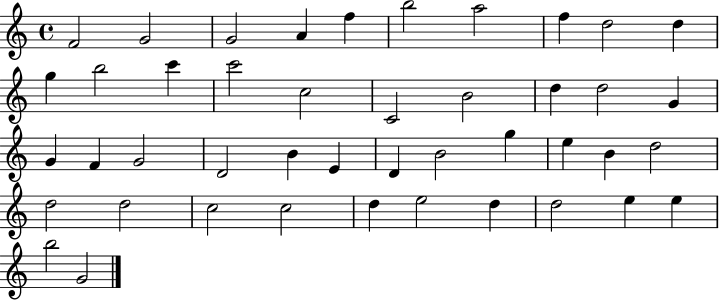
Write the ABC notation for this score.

X:1
T:
M:C
L:1/8
K:C
F4 G4 | G4 A2 f2 | b4 a4 | f2 d4 d2 |
g2 b4 c'2 | c'4 c4 | C4 B4 | d2 d4 G2 |
G2 F2 G4 | D4 B2 E2 | D2 B4 g2 | e2 B2 d4 |
d4 d4 | c4 c4 | d2 e4 d2 | d4 e2 e2 |
b4 G4 |]